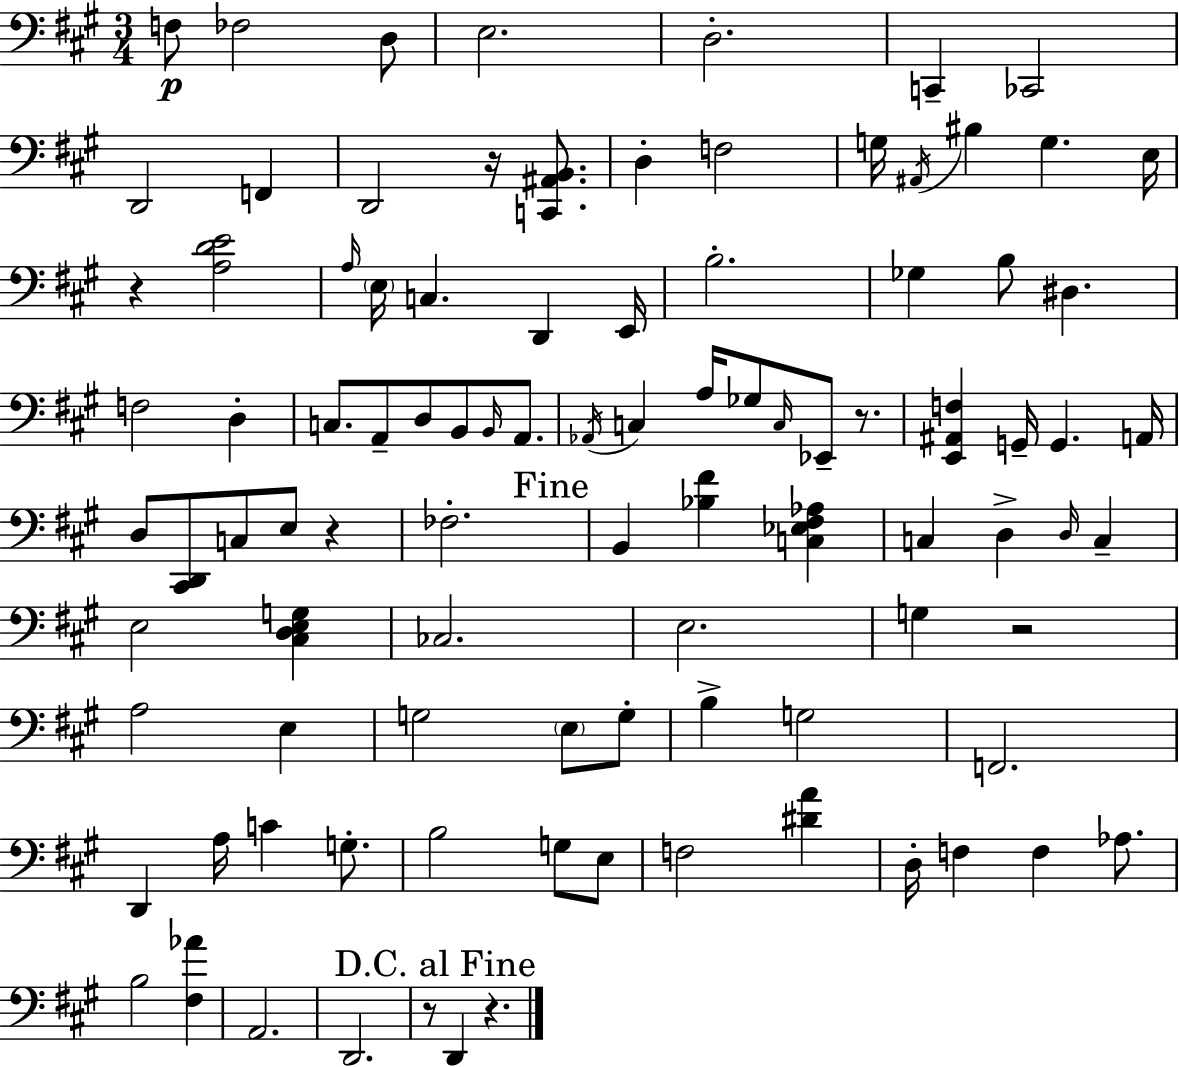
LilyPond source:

{
  \clef bass
  \numericTimeSignature
  \time 3/4
  \key a \major
  f8\p fes2 d8 | e2. | d2.-. | c,4-- ces,2 | \break d,2 f,4 | d,2 r16 <c, ais, b,>8. | d4-. f2 | g16 \acciaccatura { ais,16 } bis4 g4. e16 | \break r4 <a d' e'>2 | \grace { a16 } \parenthesize e16 c4. d,4 e,16 | b2.-. | ges4 b8 dis4. | \break f2 d4-. | c8. a,8-- d8 b,8 \grace { b,16 } a,8. | \acciaccatura { aes,16 } c4 a16 ges8 \grace { c16 } ees,8-- r8. | <e, ais, f>4 g,16-- g,4. a,16 | \break d8 <cis, d,>8 c8 e8 r4 | fes2.-. | \once \override Score.RehearsalMark.break-visibility = #begin-of-line-invisible \once \override Score.RehearsalMark.self-alignment-X = #RIGHT \mark "Fine" b,4 <bes fis'>4 <c ees fis aes>4 | c4 d4-> \grace { d16 } c4-- | \break e2 <cis d e g>4 | ces2. | e2. | g4 r2 | \break a2 e4 | g2 \parenthesize e8 g8-. | b4-> g2 | f,2. | \break d,4 a16 c'4 g8.-. | b2 g8 e8 | f2 <dis' a'>4 | d16-. f4 f4 aes8. | \break b2 <fis aes'>4 | a,2. | d,2. | r8 d,4 r4. | \break \once \override Score.RehearsalMark.break-visibility = #begin-of-line-invisible \once \override Score.RehearsalMark.self-alignment-X = #RIGHT \mark "D.C. al Fine" \bar "|."
}